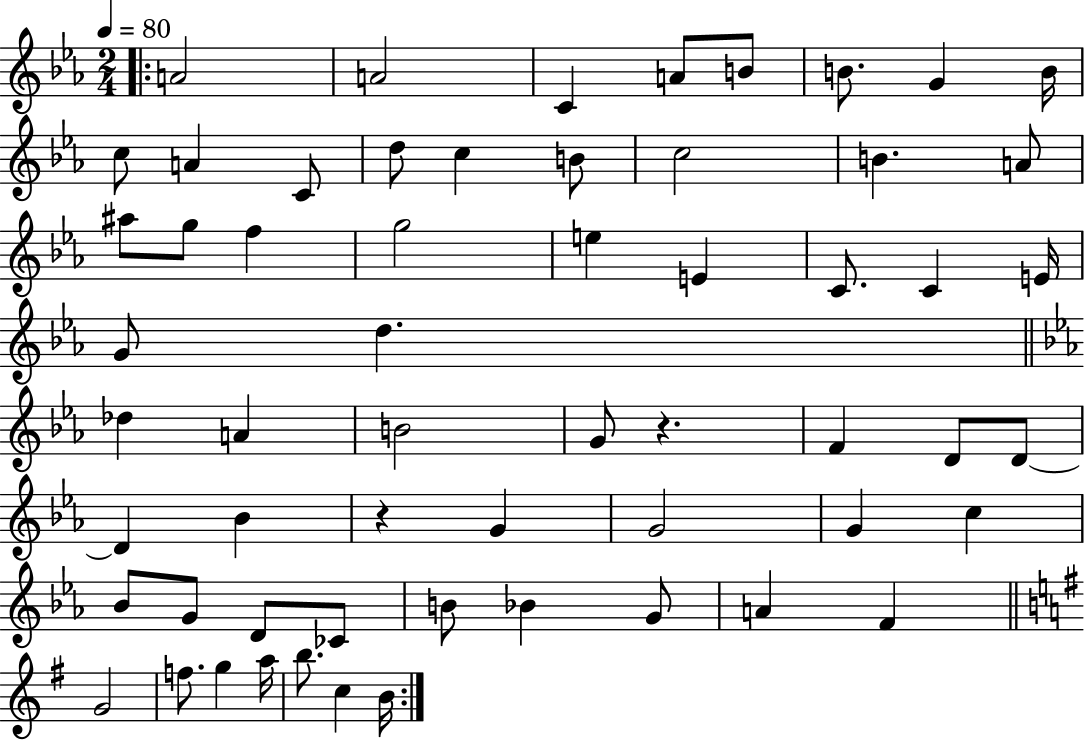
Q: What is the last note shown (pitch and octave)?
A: B4